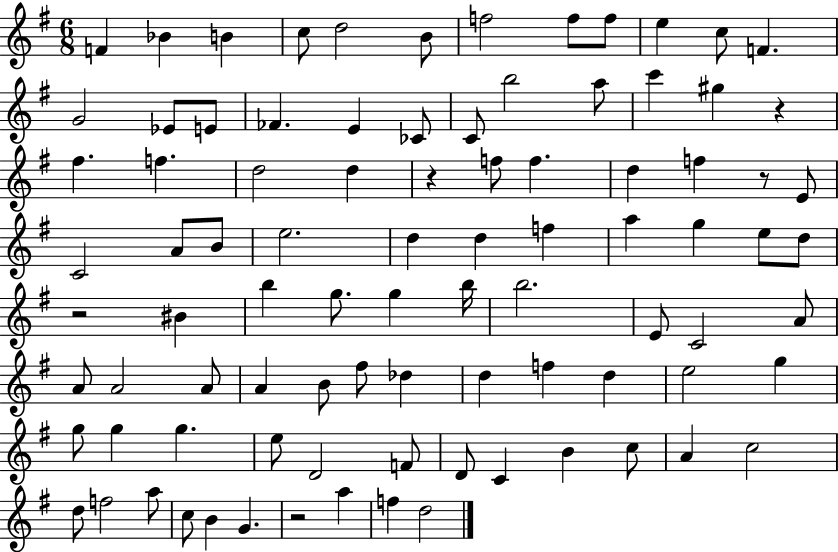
{
  \clef treble
  \numericTimeSignature
  \time 6/8
  \key g \major
  f'4 bes'4 b'4 | c''8 d''2 b'8 | f''2 f''8 f''8 | e''4 c''8 f'4. | \break g'2 ees'8 e'8 | fes'4. e'4 ces'8 | c'8 b''2 a''8 | c'''4 gis''4 r4 | \break fis''4. f''4. | d''2 d''4 | r4 f''8 f''4. | d''4 f''4 r8 e'8 | \break c'2 a'8 b'8 | e''2. | d''4 d''4 f''4 | a''4 g''4 e''8 d''8 | \break r2 bis'4 | b''4 g''8. g''4 b''16 | b''2. | e'8 c'2 a'8 | \break a'8 a'2 a'8 | a'4 b'8 fis''8 des''4 | d''4 f''4 d''4 | e''2 g''4 | \break g''8 g''4 g''4. | e''8 d'2 f'8 | d'8 c'4 b'4 c''8 | a'4 c''2 | \break d''8 f''2 a''8 | c''8 b'4 g'4. | r2 a''4 | f''4 d''2 | \break \bar "|."
}